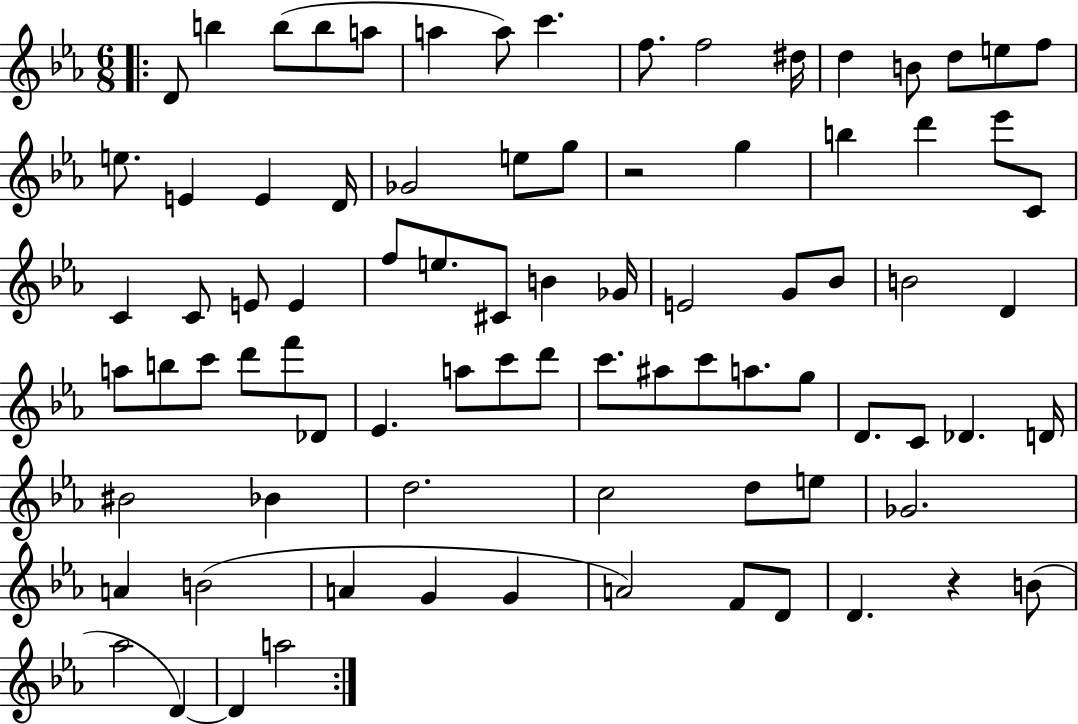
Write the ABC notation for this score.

X:1
T:
M:6/8
L:1/8
K:Eb
|: D =b2 (=b =b =a | =a2 =a) c'3 | f3/2 f4 ^d/2 | d2 =B d =e f |
=e3/2 =E2 =E2 D/2 | _G4 =e =g | z4 g2 | =b2 d'2 e' C |
C2 C =E =E2 | f =e3/2 ^C =B2 _G/2 | =E4 G B | =B4 D2 |
=a =b c' d' f' _D | E3 =a c' d' | c'3/2 ^a c' =a3/2 g | D3/2 C _D3 =D/2 |
^B4 _B2 | d6 | c4 d =e | _G6 |
=A2 (=B4 | =A2 G2 G2 | =A4) F D | D3 z2 (=B |
a4 D2-) | D2 =a4 :|